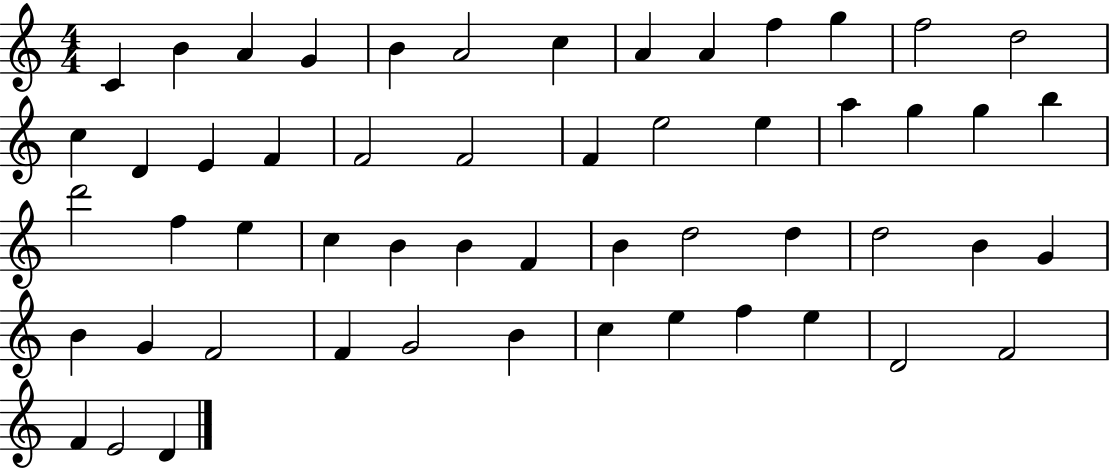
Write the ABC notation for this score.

X:1
T:
M:4/4
L:1/8
K:C
C2 B2 A2 G2 | B2 A4 c2 | A2 A2 f2 g2 | f4 d4 |
c2 D2 E2 F2 | F4 F4 | F2 e4 e2 | a2 g2 g2 b2 |
d'4 f2 e2 | c2 B2 B2 F2 | B2 d4 d2 | d4 B2 G2 |
B2 G2 F4 | F2 G4 B2 | c2 e2 f2 e2 | D4 F4 |
F2 E4 D2 |]